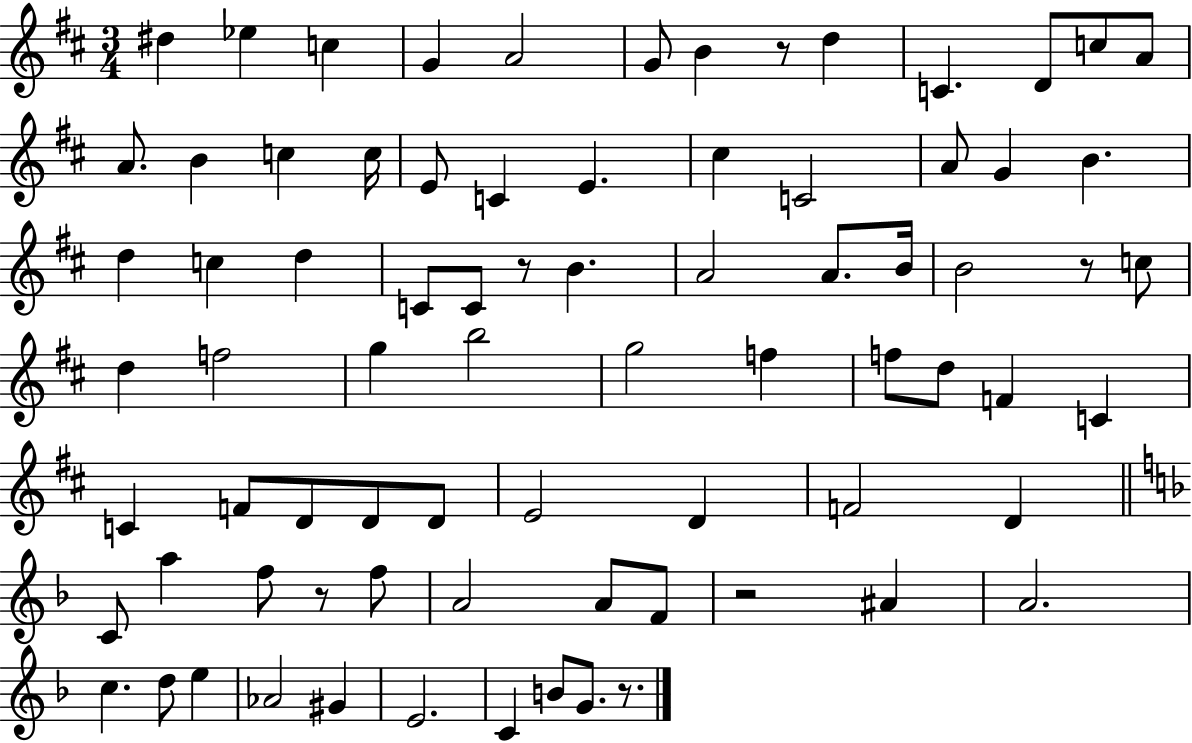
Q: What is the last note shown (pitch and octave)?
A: G4